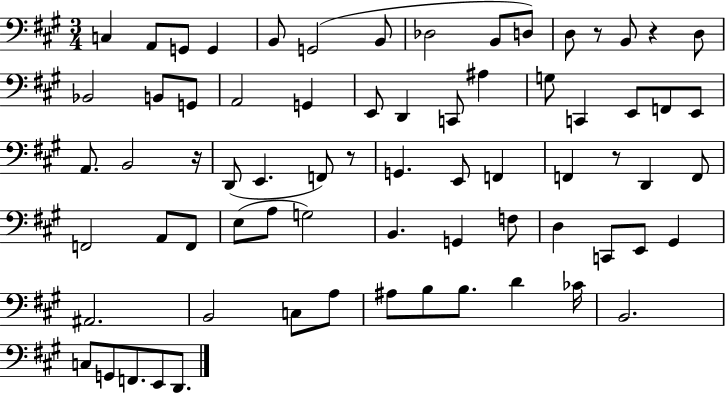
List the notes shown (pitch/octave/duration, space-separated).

C3/q A2/e G2/e G2/q B2/e G2/h B2/e Db3/h B2/e D3/e D3/e R/e B2/e R/q D3/e Bb2/h B2/e G2/e A2/h G2/q E2/e D2/q C2/e A#3/q G3/e C2/q E2/e F2/e E2/e A2/e. B2/h R/s D2/e E2/q. F2/e R/e G2/q. E2/e F2/q F2/q R/e D2/q F2/e F2/h A2/e F2/e E3/e A3/e G3/h B2/q. G2/q F3/e D3/q C2/e E2/e G#2/q A#2/h. B2/h C3/e A3/e A#3/e B3/e B3/e. D4/q Cb4/s B2/h. C3/e G2/e F2/e. E2/e D2/e.